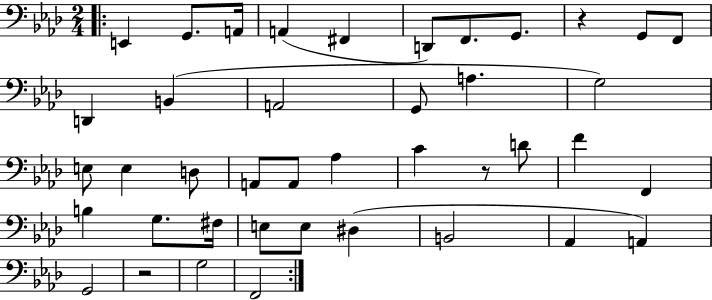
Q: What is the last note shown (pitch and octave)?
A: F2